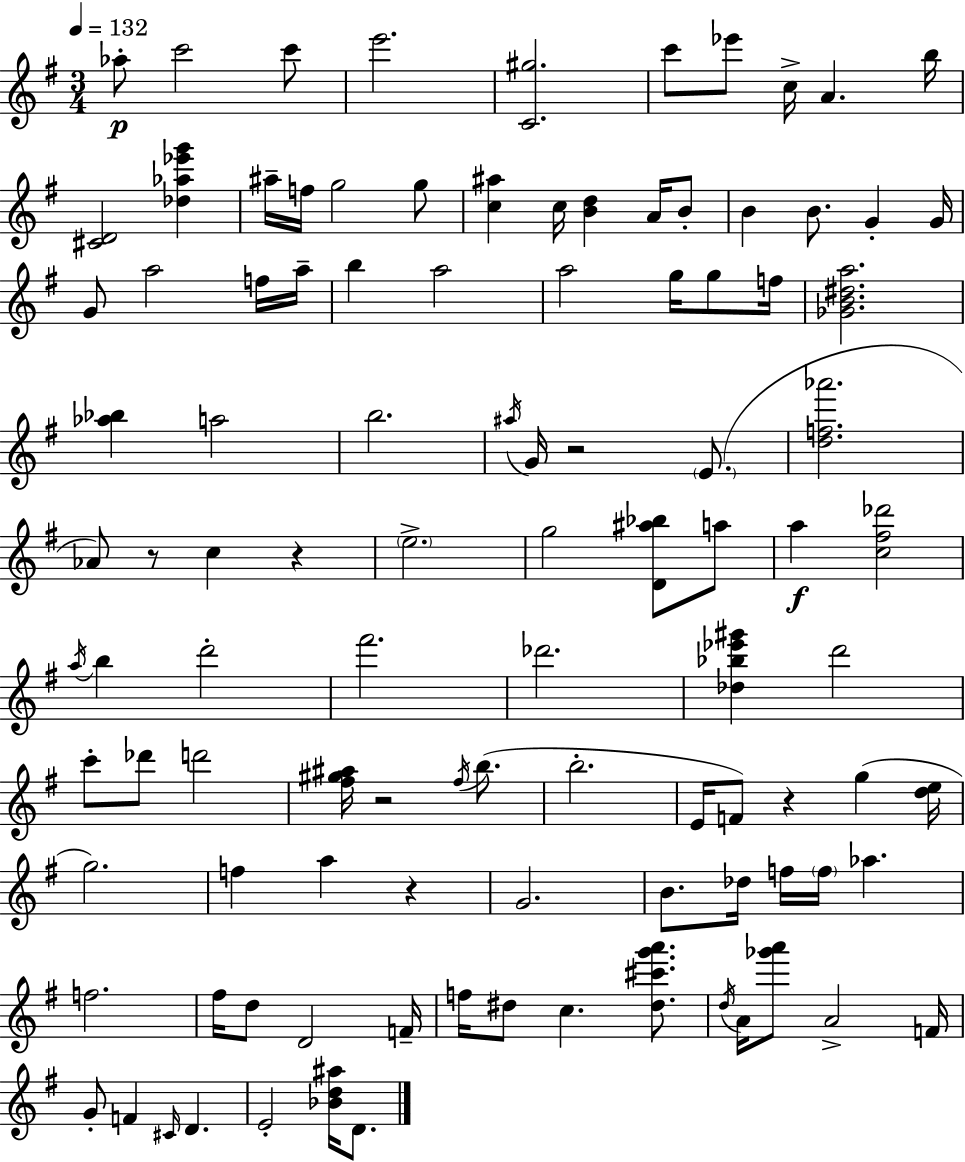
Ab5/e C6/h C6/e E6/h. [C4,G#5]/h. C6/e Eb6/e C5/s A4/q. B5/s [C#4,D4]/h [Db5,Ab5,Eb6,G6]/q A#5/s F5/s G5/h G5/e [C5,A#5]/q C5/s [B4,D5]/q A4/s B4/e B4/q B4/e. G4/q G4/s G4/e A5/h F5/s A5/s B5/q A5/h A5/h G5/s G5/e F5/s [Gb4,B4,D#5,A5]/h. [Ab5,Bb5]/q A5/h B5/h. {A#5/s} G4/s R/h E4/e. [D5,F5,Ab6]/h. Ab4/e R/e C5/q R/q E5/h. G5/h [D4,A#5,Bb5]/e A5/e A5/q [C5,F#5,Db6]/h {A5/s} B5/q D6/h F#6/h. Db6/h. [Db5,Bb5,Eb6,G#6]/q D6/h C6/e Db6/e D6/h [F#5,G#5,A#5]/s R/h {F#5/s} B5/e. B5/h. E4/s F4/e R/q G5/q [D5,E5]/s G5/h. F5/q A5/q R/q G4/h. B4/e. Db5/s F5/s F5/s Ab5/q. F5/h. F#5/s D5/e D4/h F4/s F5/s D#5/e C5/q. [D#5,C#6,G6,A6]/e. {D5/s} A4/s [Gb6,A6]/e A4/h F4/s G4/e F4/q {C#4/s} D4/q. E4/h [Bb4,D5,A#5]/s D4/e.